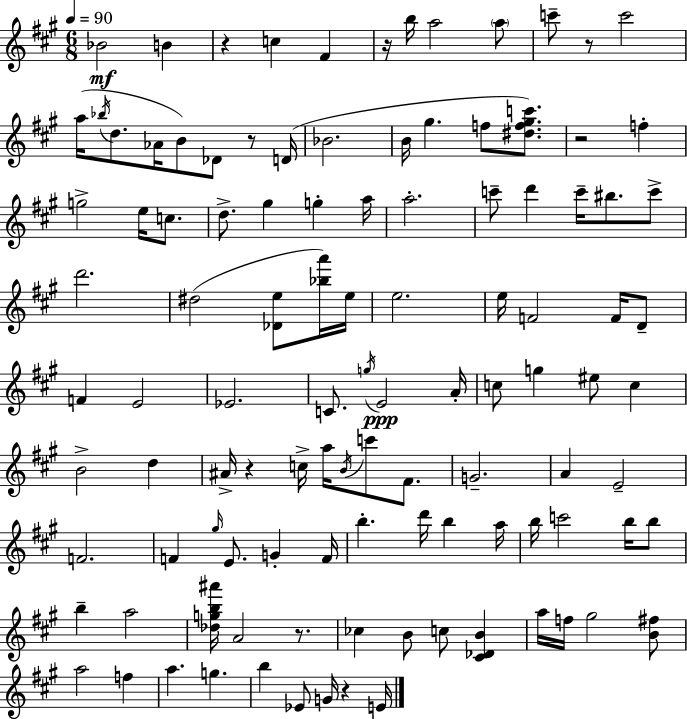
Bb4/h B4/q R/q C5/q F#4/q R/s B5/s A5/h A5/e C6/e R/e C6/h A5/s {Bb5/s} D5/e. Ab4/s B4/e Db4/e R/e D4/s Bb4/h. B4/s G#5/q. F5/e [D#5,F5,G#5,C6]/e. R/h F5/q G5/h E5/s C5/e. D5/e. G#5/q G5/q A5/s A5/h. C6/e D6/q C6/s B#5/e. C6/e D6/h. D#5/h [Db4,E5]/e [Bb5,A6]/s E5/s E5/h. E5/s F4/h F4/s D4/e F4/q E4/h Eb4/h. C4/e. {G5/s} E4/h A4/s C5/e G5/q E#5/e C5/q B4/h D5/q A#4/s R/q C5/s A5/s {B4/s} C6/e F#4/e. G4/h. A4/q E4/h F4/h. F4/q {G#5/s} E4/e. G4/q F4/s B5/q. D6/s B5/q A5/s B5/s C6/h B5/s B5/e B5/q A5/h [Db5,G5,B5,A#6]/s A4/h R/e. Cb5/q B4/e C5/e [C#4,Db4,B4]/q A5/s F5/s G#5/h [B4,F#5]/e A5/h F5/q A5/q. G5/q. B5/q Eb4/e G4/s R/q E4/s